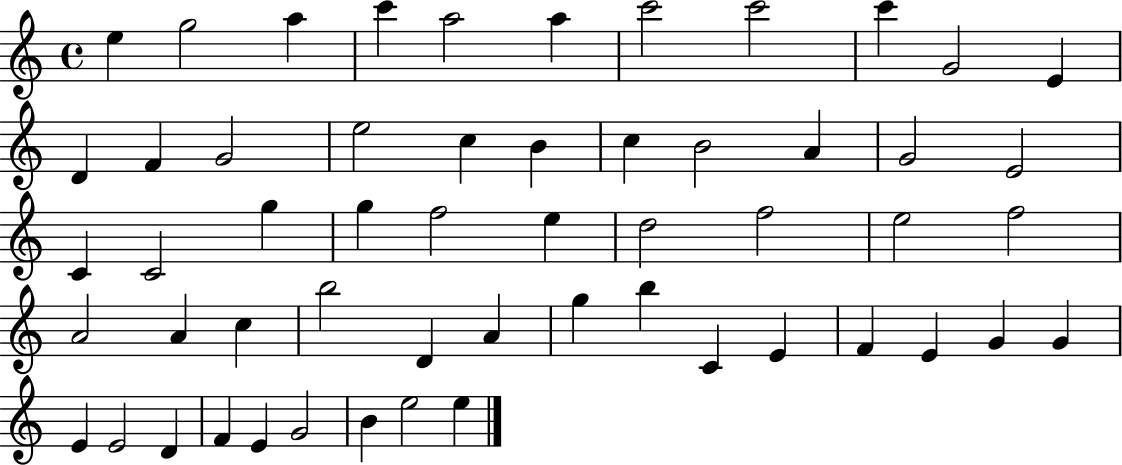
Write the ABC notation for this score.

X:1
T:
M:C
L:1/8
K:C
e2 g4 a2 | c'2 a4 a2 | c'4 c'4 | c'2 G4 E2 |
D2 F2 G4 | e4 c2 B2 | c2 B4 A2 | G4 E4 |
C2 C4 g2 | g2 f4 e2 | d4 f4 | e4 f4 |
A4 A2 c2 | b4 D2 A2 | g2 b2 C2 E2 | F2 E2 G2 G2 |
E2 E4 D2 | F2 E2 G4 | B2 e4 e2 |]